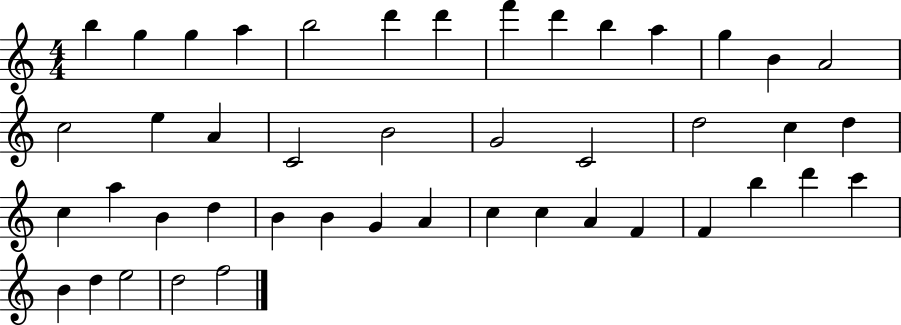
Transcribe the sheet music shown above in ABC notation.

X:1
T:
M:4/4
L:1/8
K:C
b2 g2 g2 a2 | b4 d'2 d'2 | f'2 d'2 b2 a2 | g2 B2 A4 |
c4 e2 A2 | C4 B4 | G4 C4 | d4 c2 d2 |
c2 a2 B2 d2 | B2 B2 G2 A2 | c2 c2 A2 F2 | F2 b2 d'2 c'2 |
B2 d2 e4 | d4 f4 |]